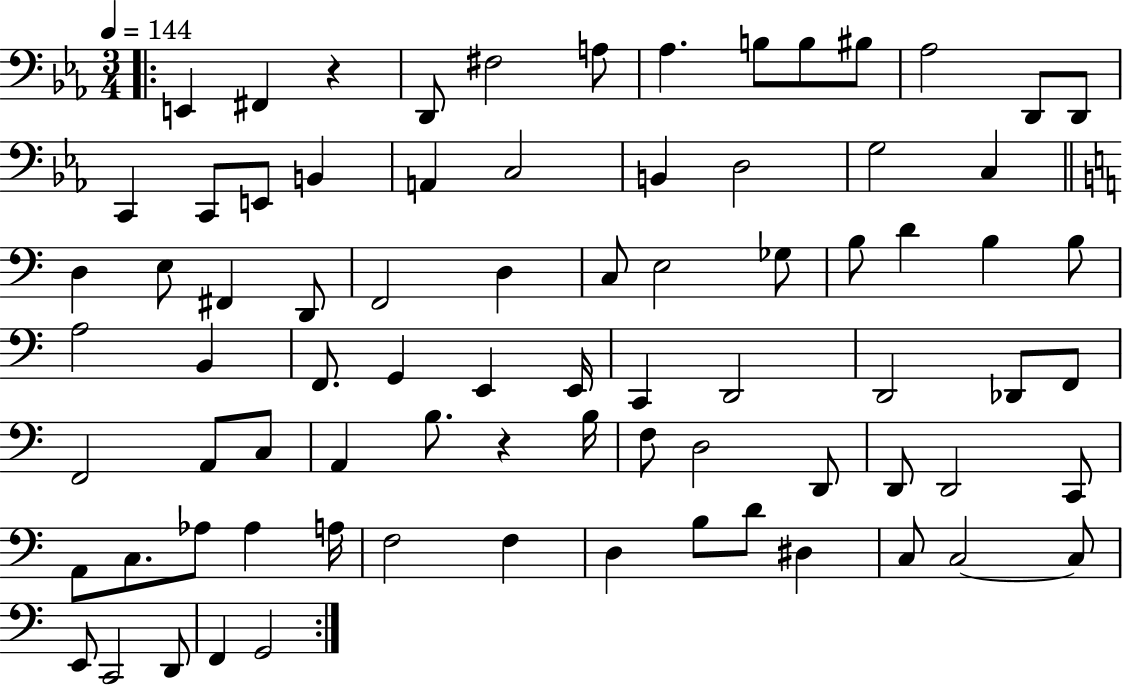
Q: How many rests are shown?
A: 2